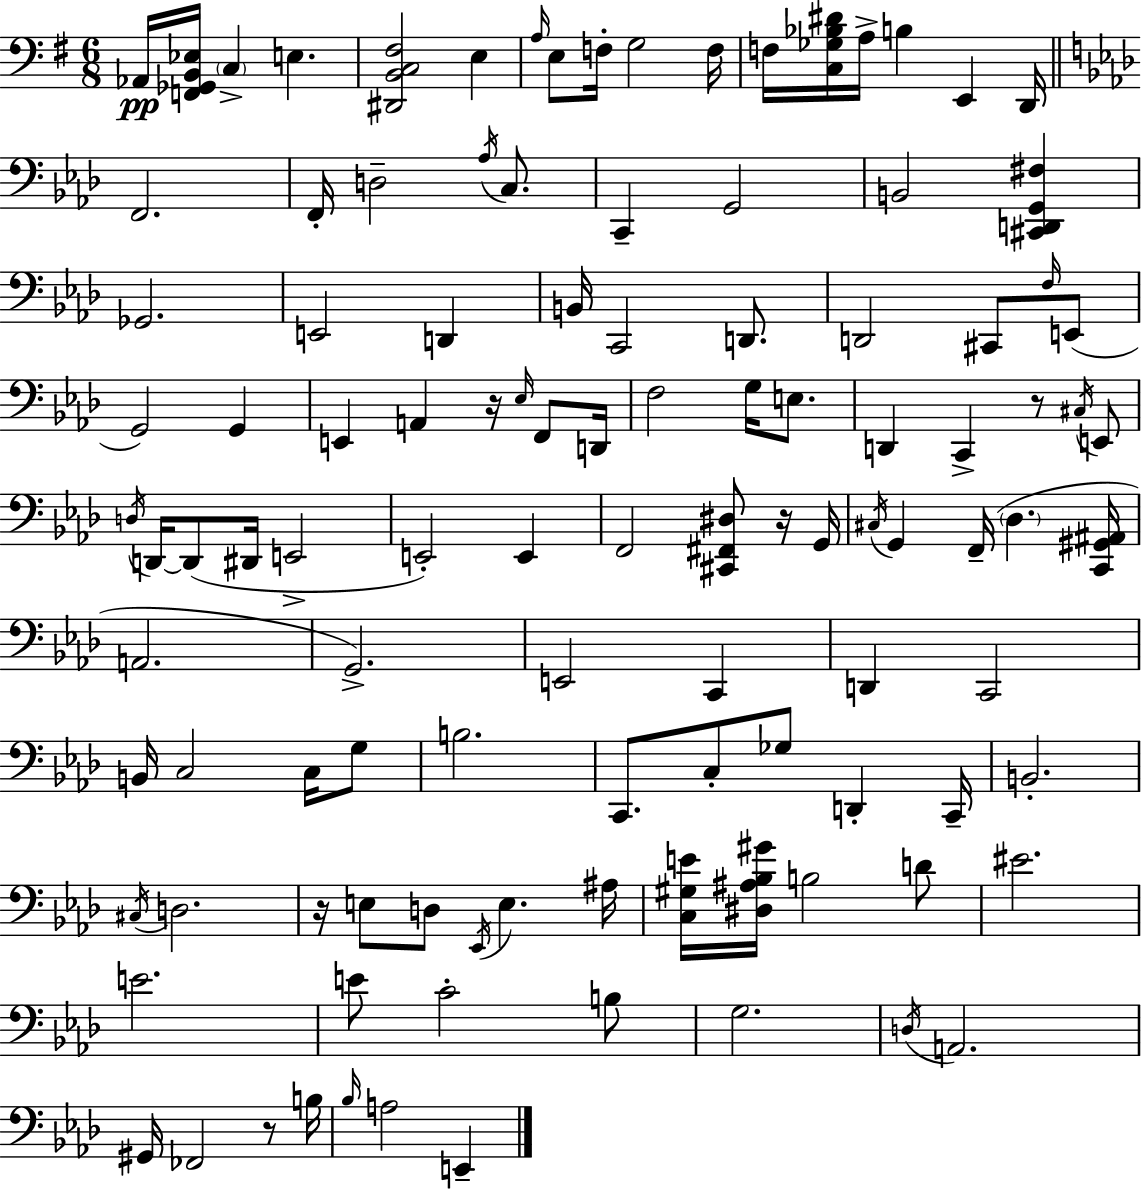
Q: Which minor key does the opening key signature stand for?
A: E minor